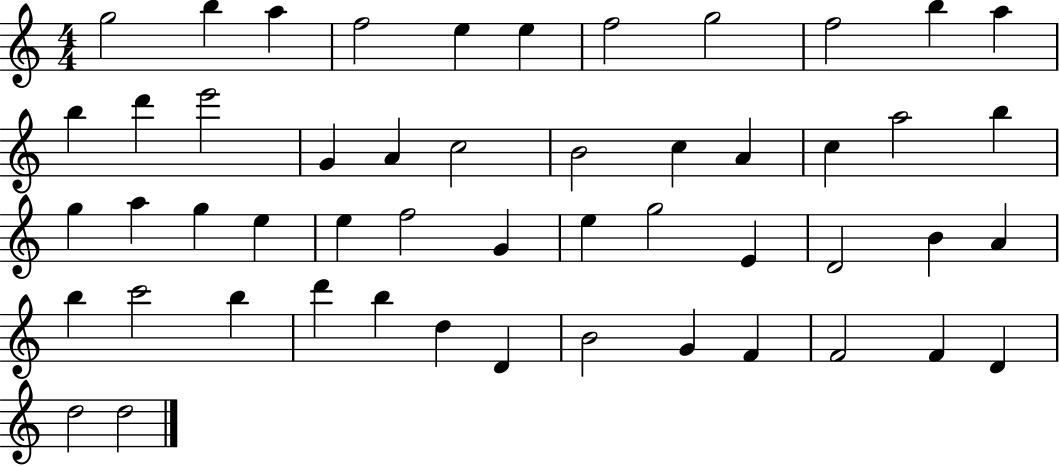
G5/h B5/q A5/q F5/h E5/q E5/q F5/h G5/h F5/h B5/q A5/q B5/q D6/q E6/h G4/q A4/q C5/h B4/h C5/q A4/q C5/q A5/h B5/q G5/q A5/q G5/q E5/q E5/q F5/h G4/q E5/q G5/h E4/q D4/h B4/q A4/q B5/q C6/h B5/q D6/q B5/q D5/q D4/q B4/h G4/q F4/q F4/h F4/q D4/q D5/h D5/h